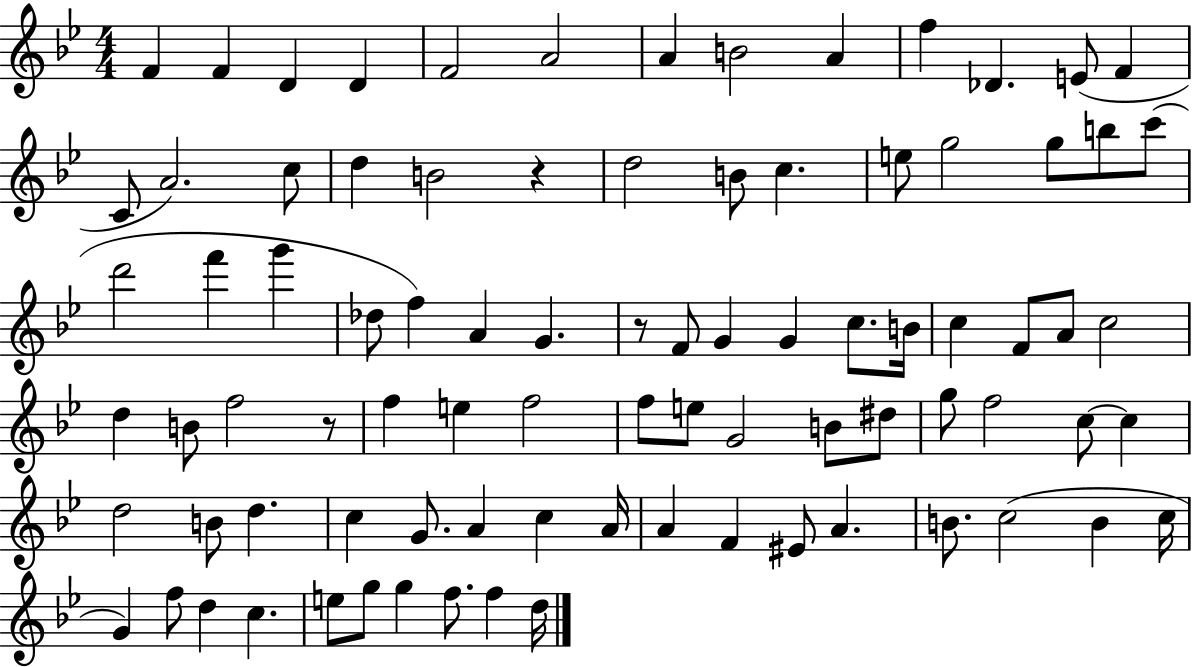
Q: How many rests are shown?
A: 3